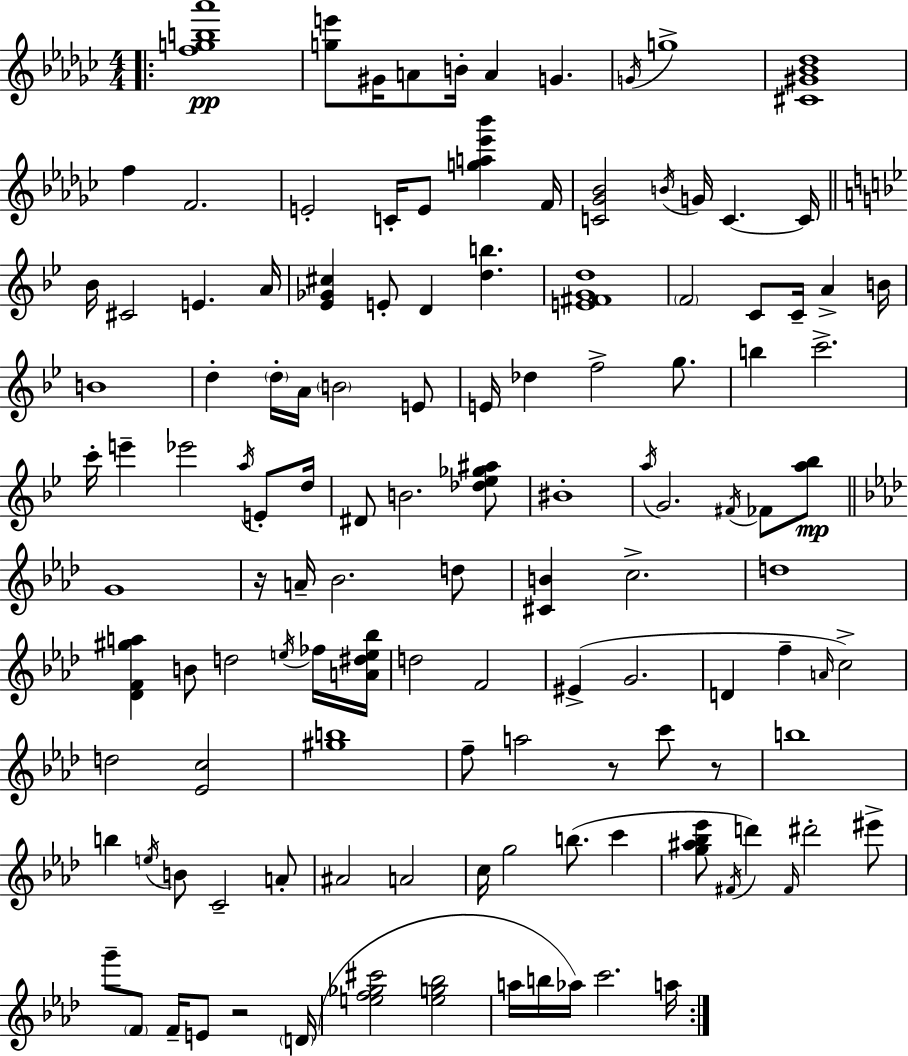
[F5,G5,B5,Ab6]/w [G5,E6]/e G#4/s A4/e B4/s A4/q G4/q. {G4/s} G5/w [C#4,G#4,Bb4,Db5]/w F5/q F4/h. E4/h C4/s E4/e [G5,A5,Eb6,Bb6]/q F4/s [C4,Gb4,Bb4]/h {B4/s} G4/s C4/q. C4/s Bb4/s C#4/h E4/q. A4/s [Eb4,Gb4,C#5]/q E4/e D4/q [D5,B5]/q. [E4,F#4,G4,D5]/w F4/h C4/e C4/s A4/q B4/s B4/w D5/q D5/s A4/s B4/h E4/e E4/s Db5/q F5/h G5/e. B5/q C6/h. C6/s E6/q Eb6/h {A5/s} E4/e D5/s D#4/e B4/h. [Db5,Eb5,Gb5,A#5]/e B#4/w {A5/s} G4/h. {F#4/s} Fb4/e [A5,Bb5]/e G4/w R/s A4/s Bb4/h. D5/e [C#4,B4]/q C5/h. D5/w [Db4,F4,G#5,A5]/q B4/e D5/h {E5/s} Fb5/s [A4,D#5,E5,Bb5]/s D5/h F4/h E#4/q G4/h. D4/q F5/q {A4/s} C5/h D5/h [Eb4,C5]/h [G#5,B5]/w F5/e A5/h R/e C6/e R/e B5/w B5/q {E5/s} B4/e C4/h A4/e A#4/h A4/h C5/s G5/h B5/e. C6/q [G5,A#5,Bb5,Eb6]/e {F#4/s} D6/q {F#4/s} D#6/h E#6/e G6/e F4/e F4/s E4/e R/h D4/s [E5,F5,Gb5,C#6]/h [E5,G5,Bb5]/h A5/s B5/s Ab5/s C6/h. A5/s